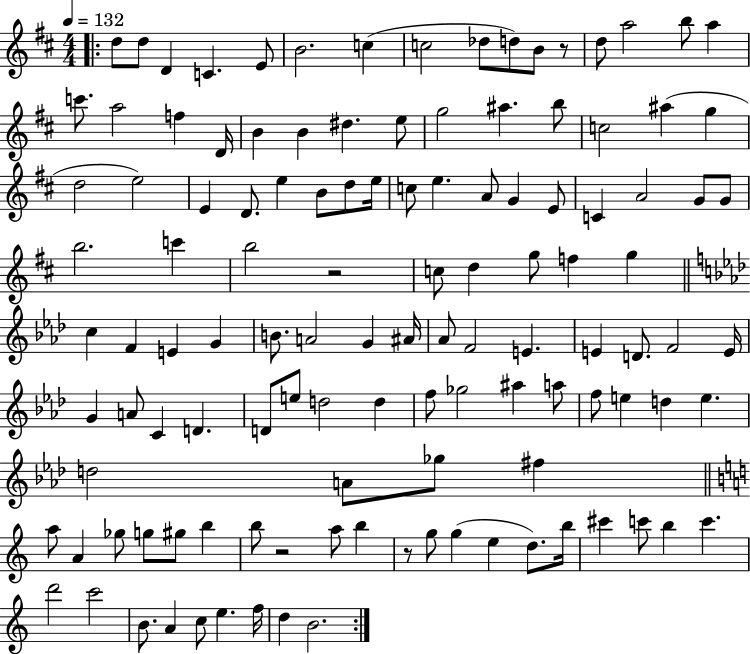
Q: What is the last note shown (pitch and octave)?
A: B4